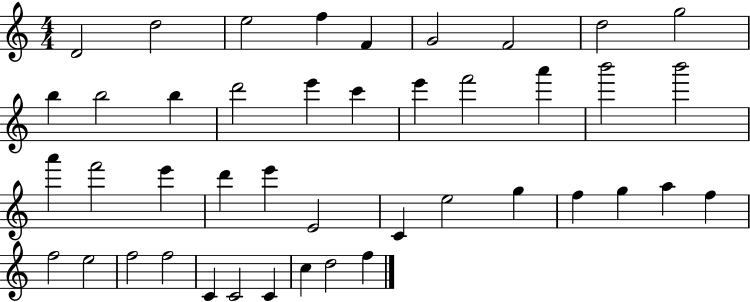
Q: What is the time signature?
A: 4/4